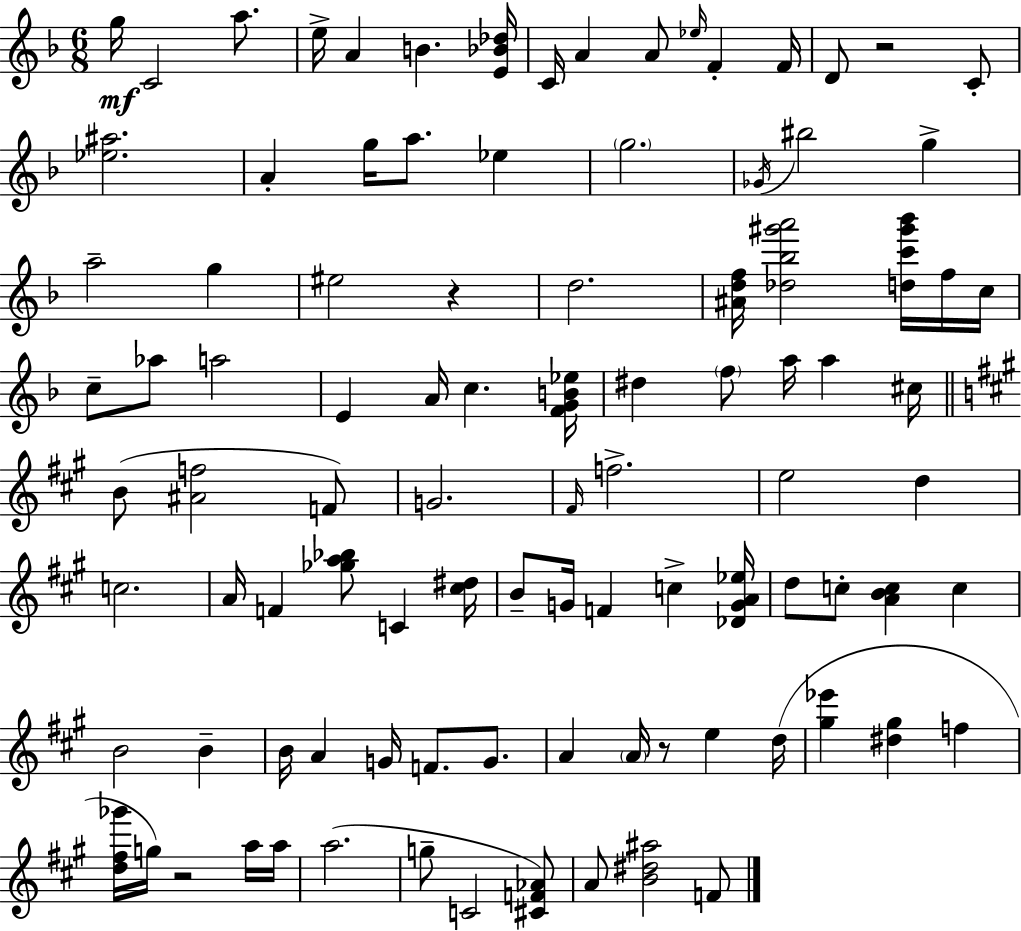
X:1
T:
M:6/8
L:1/8
K:F
!mf!g/2 C4 a3/2 | !accent!e/2 A2 =B3 [E_B_d]/2 | C/2 A2 A {_e/2} .F2 F/2 | D z4 .C |
[_e^a]6 | .A2 g/2 a3/2 _e2 | g6 | {/_G/2} ^b4 !accent!=g2 |
!tenuto!a4 g2 | ^e4 z2 | d6 | [^Adf]/2 [_db^g'=a']4 [=dc'^g'b']/2 f/2 c/2 |
!tenuto!c _a =a4 | E2 A/2 c3 [FG=B_e]/2 | ^d2 f a/2 a2 ^c/2 ||
K:A
(B [^A=f]4 =F) | =G6 | {F/2} !accent!=f6 | e4 d2 |
=c6 | A/2 =F2 [_ga_b] =C2 [^c^d]/2 | !tenuto!B =G/2 =F2 !accent!=c2 [_D=GA_e]/2 | d .=c [AB=c]2 =c2 |
B4 !tenuto!B2 | B/2 A2 =G/2 =F3/2 =G3/2 | A2 A/2 z e2 (d/2 | [g_e']2 [^dg]2 =f2 |
[df_g']/2 =g/2) z4 a/2 a/2 | (a6 | !tenuto!=g =C4 [^C=F_A]) | A [B^d^a]4 =F |]